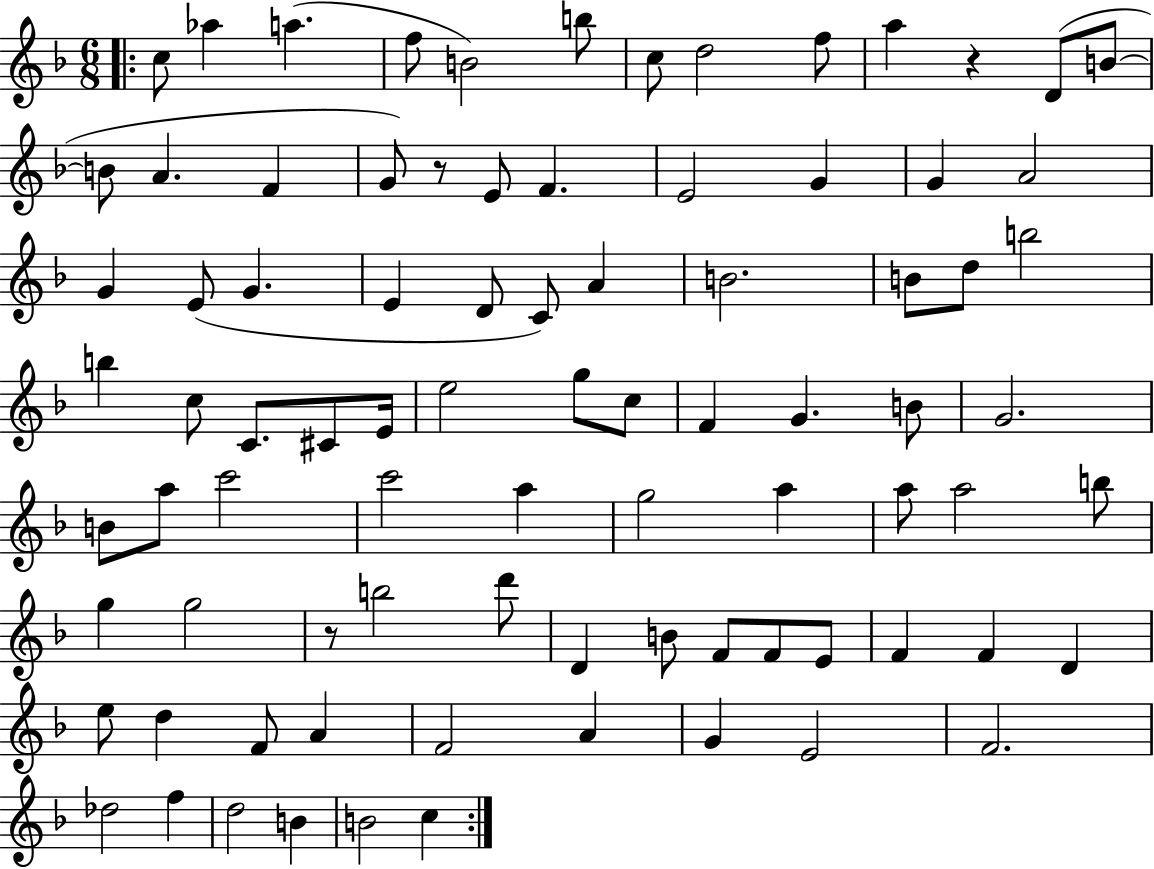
C5/e Ab5/q A5/q. F5/e B4/h B5/e C5/e D5/h F5/e A5/q R/q D4/e B4/e B4/e A4/q. F4/q G4/e R/e E4/e F4/q. E4/h G4/q G4/q A4/h G4/q E4/e G4/q. E4/q D4/e C4/e A4/q B4/h. B4/e D5/e B5/h B5/q C5/e C4/e. C#4/e E4/s E5/h G5/e C5/e F4/q G4/q. B4/e G4/h. B4/e A5/e C6/h C6/h A5/q G5/h A5/q A5/e A5/h B5/e G5/q G5/h R/e B5/h D6/e D4/q B4/e F4/e F4/e E4/e F4/q F4/q D4/q E5/e D5/q F4/e A4/q F4/h A4/q G4/q E4/h F4/h. Db5/h F5/q D5/h B4/q B4/h C5/q